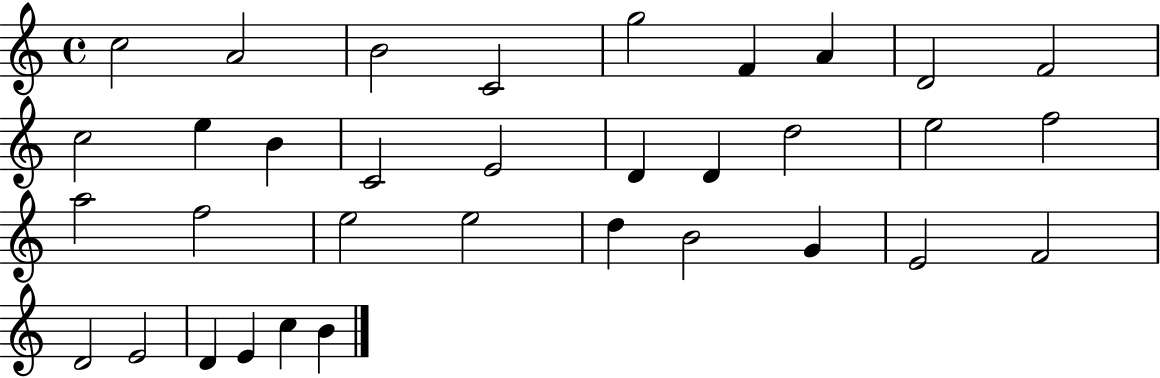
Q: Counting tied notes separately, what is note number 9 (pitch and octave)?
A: F4